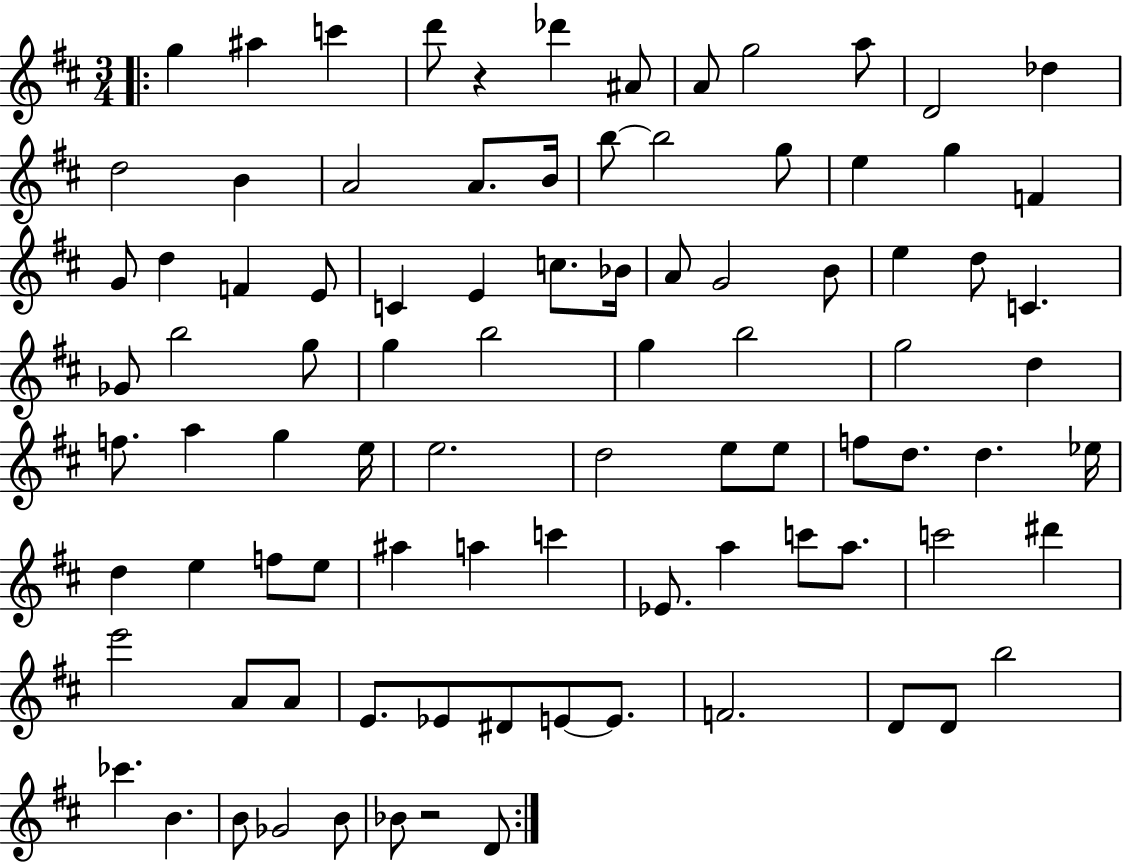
G5/q A#5/q C6/q D6/e R/q Db6/q A#4/e A4/e G5/h A5/e D4/h Db5/q D5/h B4/q A4/h A4/e. B4/s B5/e B5/h G5/e E5/q G5/q F4/q G4/e D5/q F4/q E4/e C4/q E4/q C5/e. Bb4/s A4/e G4/h B4/e E5/q D5/e C4/q. Gb4/e B5/h G5/e G5/q B5/h G5/q B5/h G5/h D5/q F5/e. A5/q G5/q E5/s E5/h. D5/h E5/e E5/e F5/e D5/e. D5/q. Eb5/s D5/q E5/q F5/e E5/e A#5/q A5/q C6/q Eb4/e. A5/q C6/e A5/e. C6/h D#6/q E6/h A4/e A4/e E4/e. Eb4/e D#4/e E4/e E4/e. F4/h. D4/e D4/e B5/h Cb6/q. B4/q. B4/e Gb4/h B4/e Bb4/e R/h D4/e